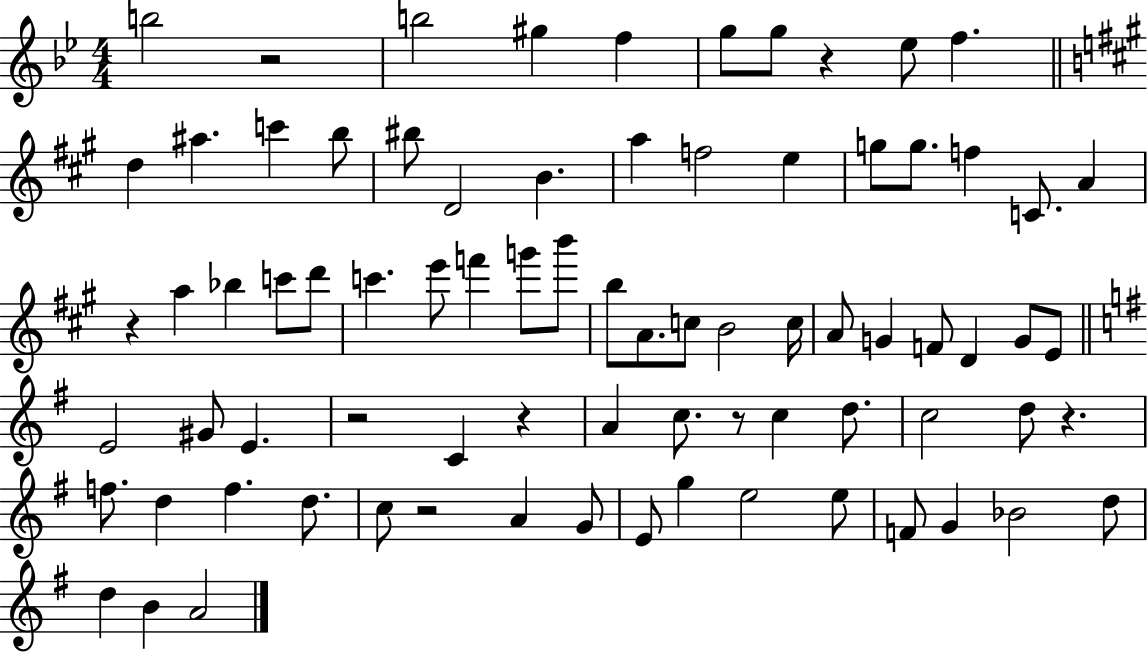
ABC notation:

X:1
T:
M:4/4
L:1/8
K:Bb
=b4 z4 | =b4 ^g2 f2 | g g z2 e f3 ||
K:A
d2 ^a3 =c'2 b | ^b D4 =B3 | a2 =f4 e2 | =g =g3/2 =f2 =C3/2 A2 |
z2 a2 _b2 =c' d' | =c'3 e' =f'2 =g' b' | b A3/2 =c B4 =c/2 | A =G2 =F D2 =G E ||
K:Em
E4 ^G E3 | z4 C2 z2 | A2 c3/2 z c2 d3/2 | c4 d z3 |
=f3/2 d2 =f3 d3/2 | c z4 A2 G | E g2 e4 e | =F G2 _B4 d |
d2 B2 A4 |]